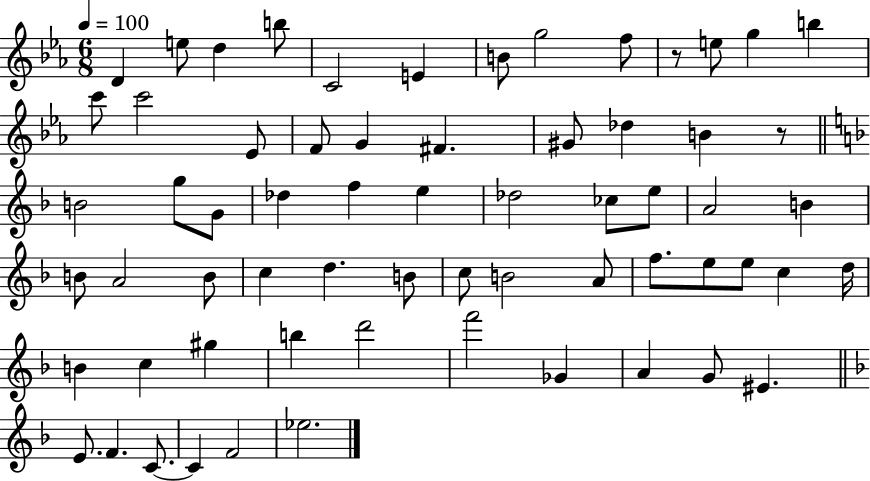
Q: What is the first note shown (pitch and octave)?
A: D4